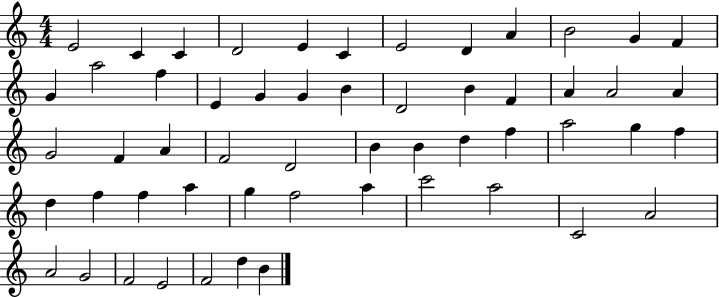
{
  \clef treble
  \numericTimeSignature
  \time 4/4
  \key c \major
  e'2 c'4 c'4 | d'2 e'4 c'4 | e'2 d'4 a'4 | b'2 g'4 f'4 | \break g'4 a''2 f''4 | e'4 g'4 g'4 b'4 | d'2 b'4 f'4 | a'4 a'2 a'4 | \break g'2 f'4 a'4 | f'2 d'2 | b'4 b'4 d''4 f''4 | a''2 g''4 f''4 | \break d''4 f''4 f''4 a''4 | g''4 f''2 a''4 | c'''2 a''2 | c'2 a'2 | \break a'2 g'2 | f'2 e'2 | f'2 d''4 b'4 | \bar "|."
}